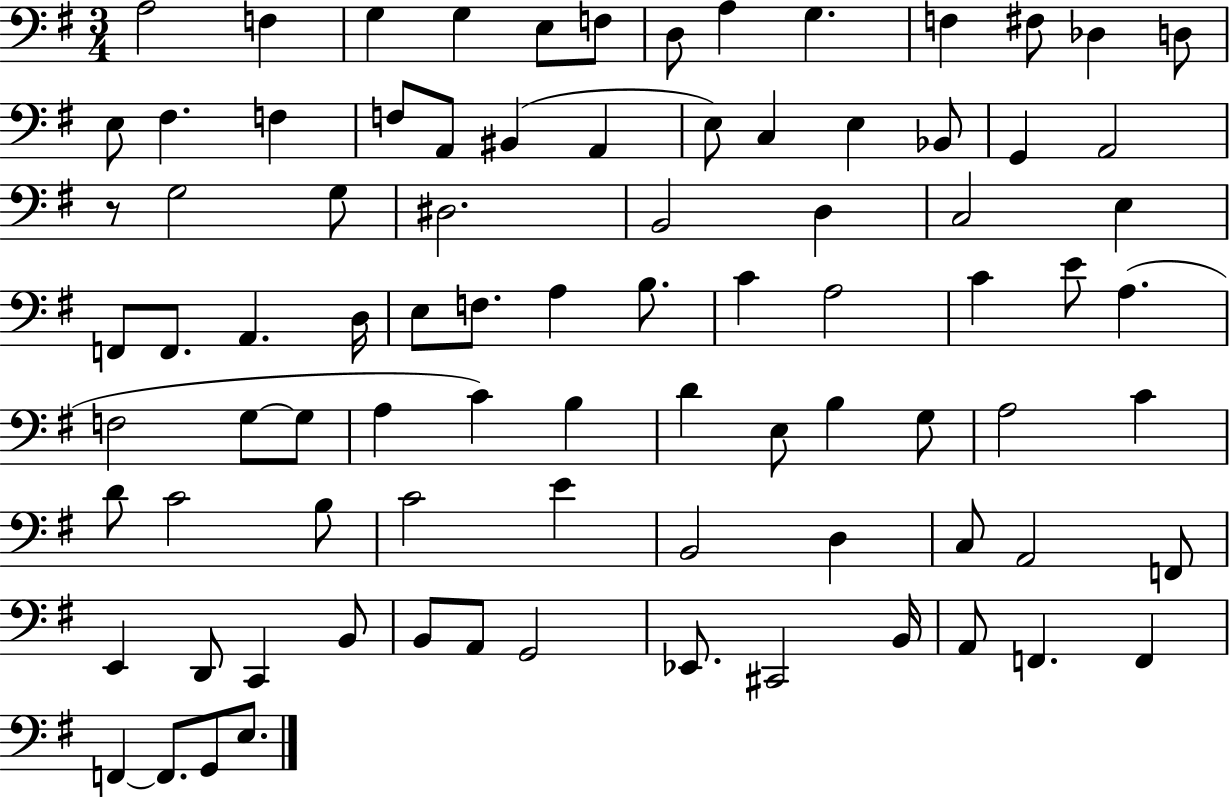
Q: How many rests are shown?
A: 1